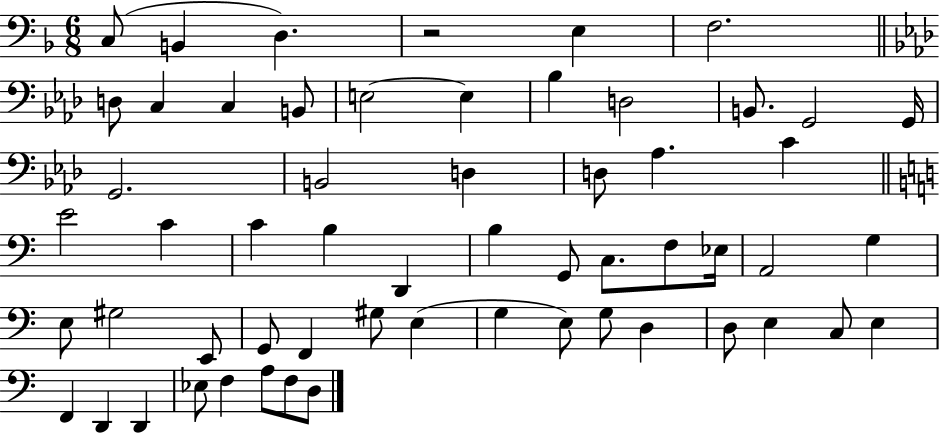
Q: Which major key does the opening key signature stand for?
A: F major